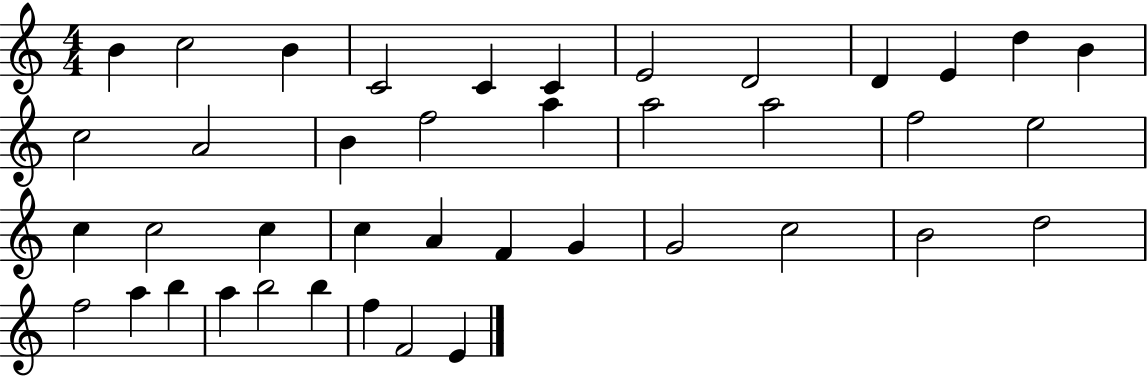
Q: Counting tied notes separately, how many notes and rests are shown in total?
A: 41